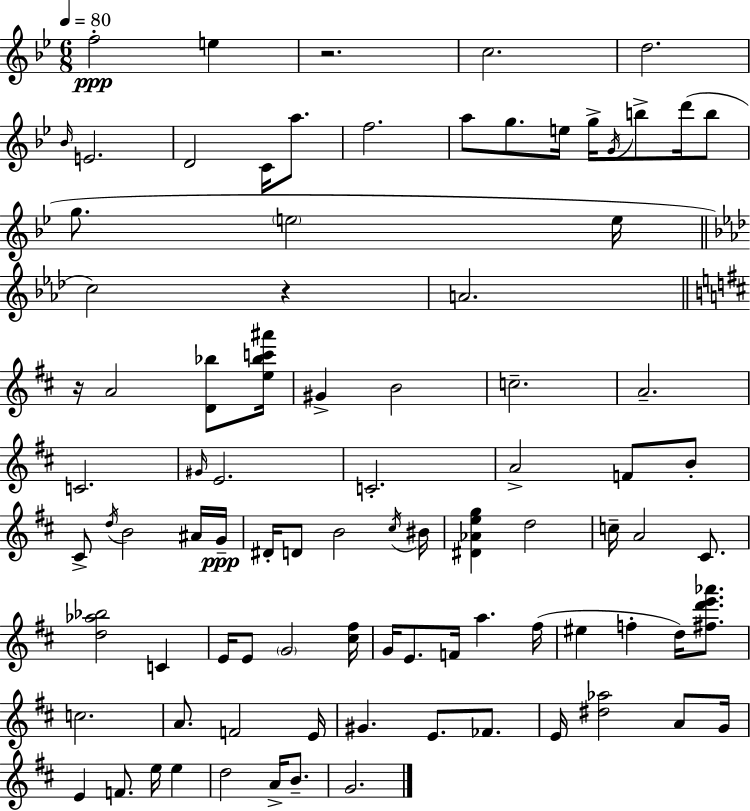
F5/h E5/q R/h. C5/h. D5/h. {Bb4/s} E4/h. D4/h C4/s A5/e. F5/h. A5/e G5/e. E5/s G5/s {G4/s} B5/e D6/s B5/e G5/e. E5/h E5/s C5/h R/q A4/h. R/s A4/h [D4,Bb5]/e [E5,Bb5,C6,A#6]/s G#4/q B4/h C5/h. A4/h. C4/h. {G#4/s} E4/h. C4/h. A4/h F4/e B4/e C#4/e {D5/s} B4/h A#4/s G4/s D#4/s D4/e B4/h {C#5/s} B#4/s [D#4,Ab4,E5,G5]/q D5/h C5/s A4/h C#4/e. [D5,Ab5,Bb5]/h C4/q E4/s E4/e G4/h [C#5,F#5]/s G4/s E4/e. F4/s A5/q. F#5/s E#5/q F5/q D5/s [F#5,D6,E6,Ab6]/e. C5/h. A4/e. F4/h E4/s G#4/q. E4/e. Fb4/e. E4/s [D#5,Ab5]/h A4/e G4/s E4/q F4/e. E5/s E5/q D5/h A4/s B4/e. G4/h.